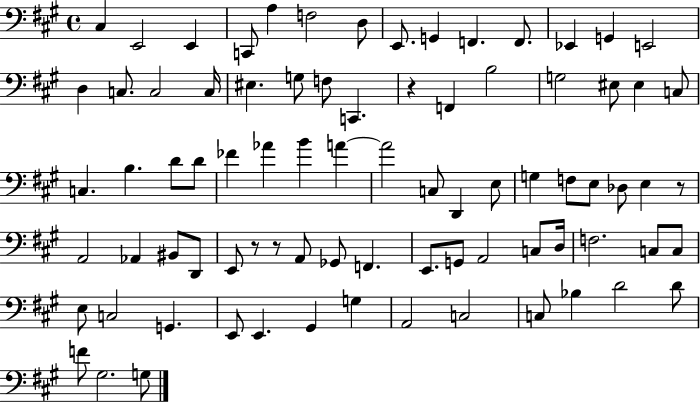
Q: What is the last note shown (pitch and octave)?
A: G3